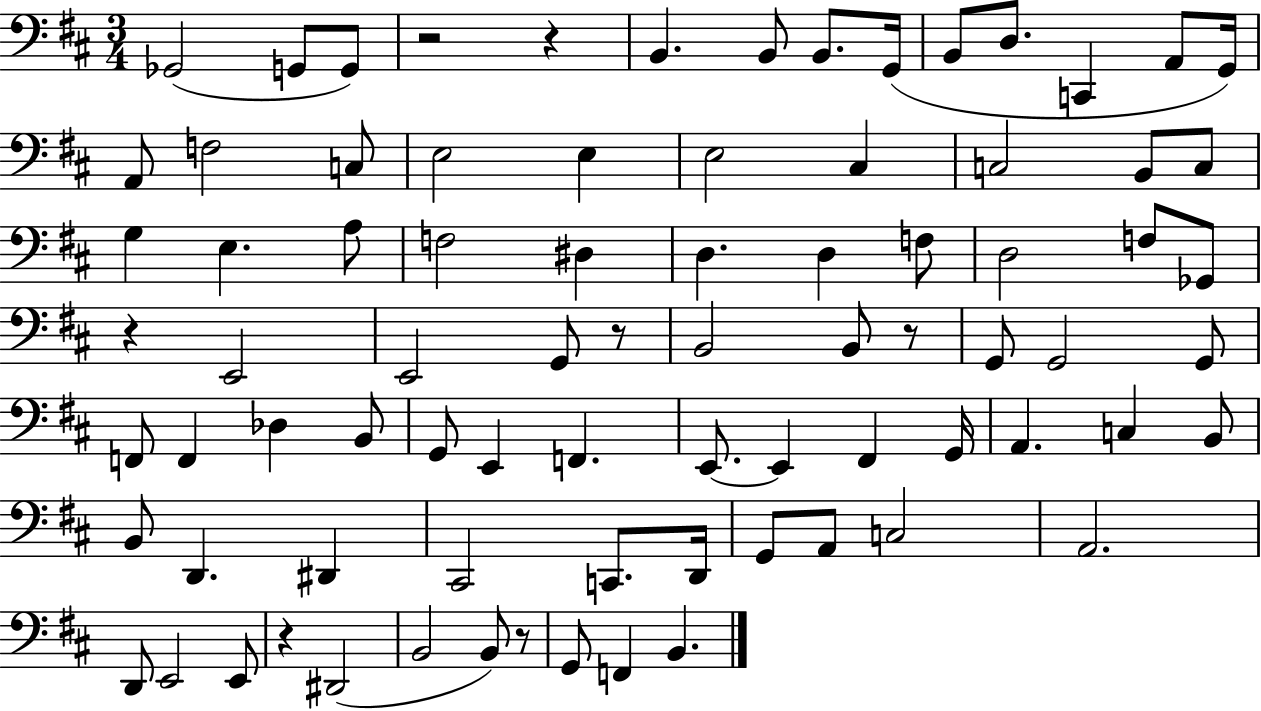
X:1
T:
M:3/4
L:1/8
K:D clef=bass
(_G,,4 =G,, =G,,) | z4 z2 | B,,3 B,, B,,3/2 (G,,/2 | B,, D,3/2 =C,,2 A,, G,,/2) |
A,, =F,4 =C, | E,4 E,2 | E,4 C,2 | =C,4 B,, =C, |
G,2 E,3 A, | =F,4 ^D,2 | D,3 D,2 =F, | D,4 =F, _G,, |
z2 E,,4 | E,,4 G,, z | B,,4 B,, z | G,, G,,4 G,, |
=F,, =F,,2 _D,2 B,, | G,, E,,2 =F,,3 | E,,3/2- E,,2 F,,2 G,,/2 | A,,3 =C,2 B,, |
B,, D,,3 ^D,,2 | C,,4 =C,,3/2 D,,/2 | G,, A,, =C,4 | A,,6 |
D,, E,,4 E,, | z2 (^D,,4 | B,,4 B,,) z | G,, =F,,2 B,,3 |]